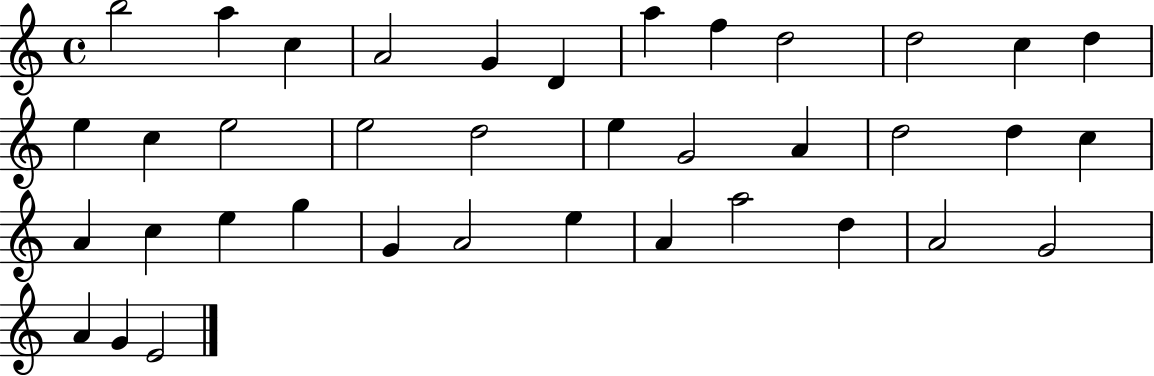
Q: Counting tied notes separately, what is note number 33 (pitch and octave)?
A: D5